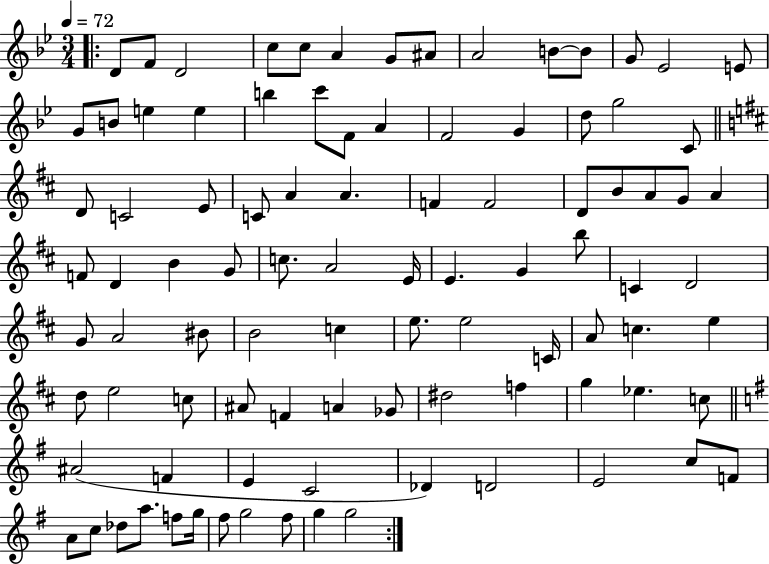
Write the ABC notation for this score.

X:1
T:
M:3/4
L:1/8
Q:1/4=72
K:Bb
|: D F D4 | c c A2 G ^A | A4 =B- =B | G E4 =E |
G =B =e2 =e2 | =b2 c' F A2 | F4 G2 | d g4 C ||
K:Bm
D =C4 E | =C A2 A3 | =F2 =F4 | D B A G A2 |
=F D2 B2 G | =c3/2 A4 E/2 | E3 G2 b | =C2 D4 |
G A4 ^B | B4 =c2 | e3/2 e4 =C/2 | A =c3 e2 |
d e4 =c | ^A =F2 =A2 _G | ^d4 =f2 | g2 _e3 =c ||
K:Em
(^A4 =F2 | E2 C4 | _D2) =D4 | E4 c =F |
A c _d a3/2 =f g/2 | f g4 f | g2 g4 :|